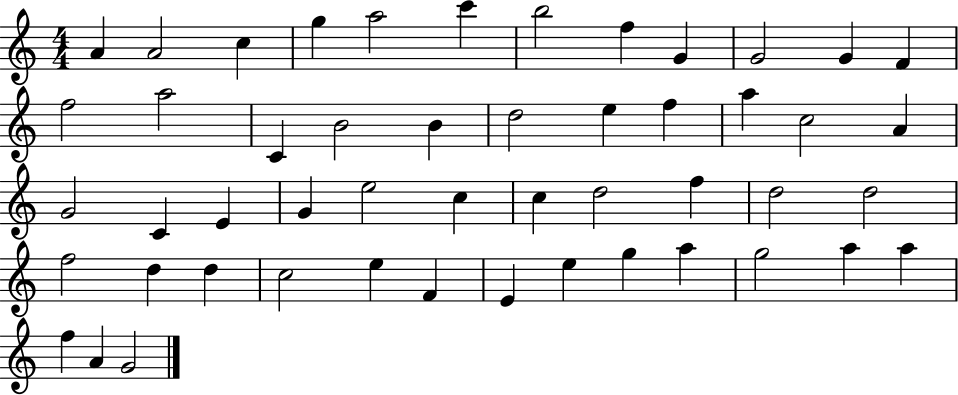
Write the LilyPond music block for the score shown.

{
  \clef treble
  \numericTimeSignature
  \time 4/4
  \key c \major
  a'4 a'2 c''4 | g''4 a''2 c'''4 | b''2 f''4 g'4 | g'2 g'4 f'4 | \break f''2 a''2 | c'4 b'2 b'4 | d''2 e''4 f''4 | a''4 c''2 a'4 | \break g'2 c'4 e'4 | g'4 e''2 c''4 | c''4 d''2 f''4 | d''2 d''2 | \break f''2 d''4 d''4 | c''2 e''4 f'4 | e'4 e''4 g''4 a''4 | g''2 a''4 a''4 | \break f''4 a'4 g'2 | \bar "|."
}